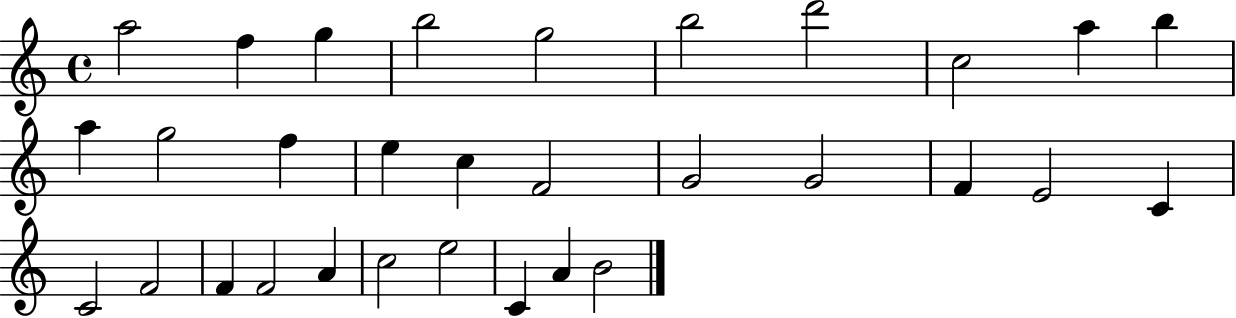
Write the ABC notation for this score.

X:1
T:
M:C
L:1/8
K:C
a4 f2 g2 | b4 g4 | b4 d'4 | c4 a2 b2 |
a2 g4 f2 | e2 c2 F4 | G4 G4 | F2 E4 C2 |
C4 F4 | F2 F4 A2 | c4 e4 | C2 A2 B4 |]